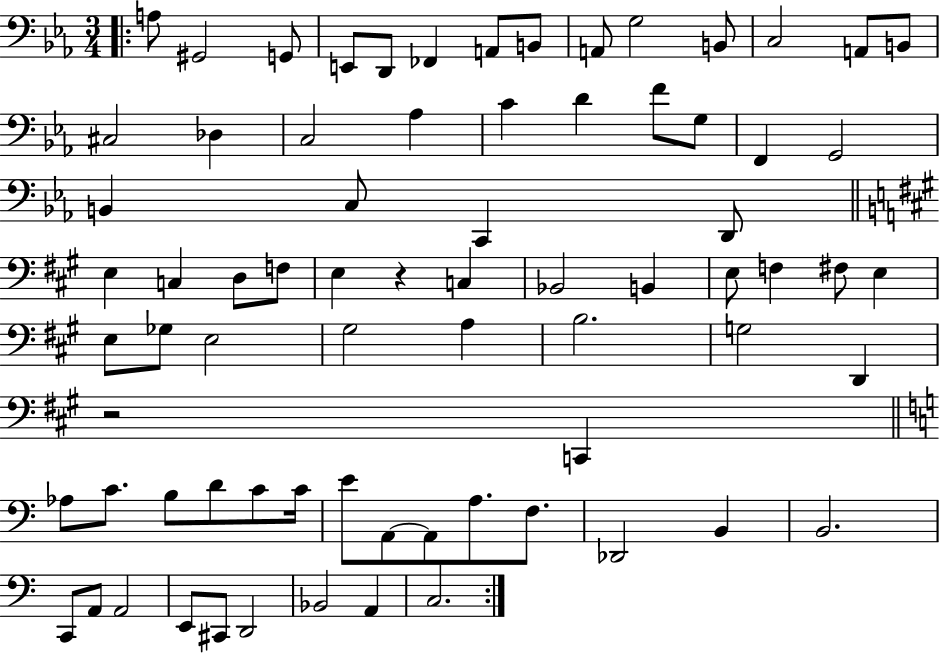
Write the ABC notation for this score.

X:1
T:
M:3/4
L:1/8
K:Eb clef=bass
|: =A, ^G,,4 =G,, | =E,, D,, _F,,2 =A,, =B,, | =A,, G,4 =B,, | C,4 =A,, =B,, |
^C,4 _D,2 | C,4 A,2 | C2 D2 F G, | F,,2 G,,4 |
=B,,2 C, C,,2 D,, ||
K:A clef=bass
E,2 =C,2 D, =F, | E,2 z2 =C,2 | _B,,4 =B,,2 | E, =F,2 ^F, E,2 |
E, _G, E,4 | G,4 A,2 | B,6 | =G,4 D,,2 |
z4 =C,,2 ||
K:C clef=bass
_A, C3/2 B, D C C/2 | E A,,- A,, A,3/2 F,3/2 | _D,,4 B,,2 | B,,6 |
C,, A,, A,,4 | E,, ^C,, D,,4 | _B,,4 A,,2 | C,6 :|